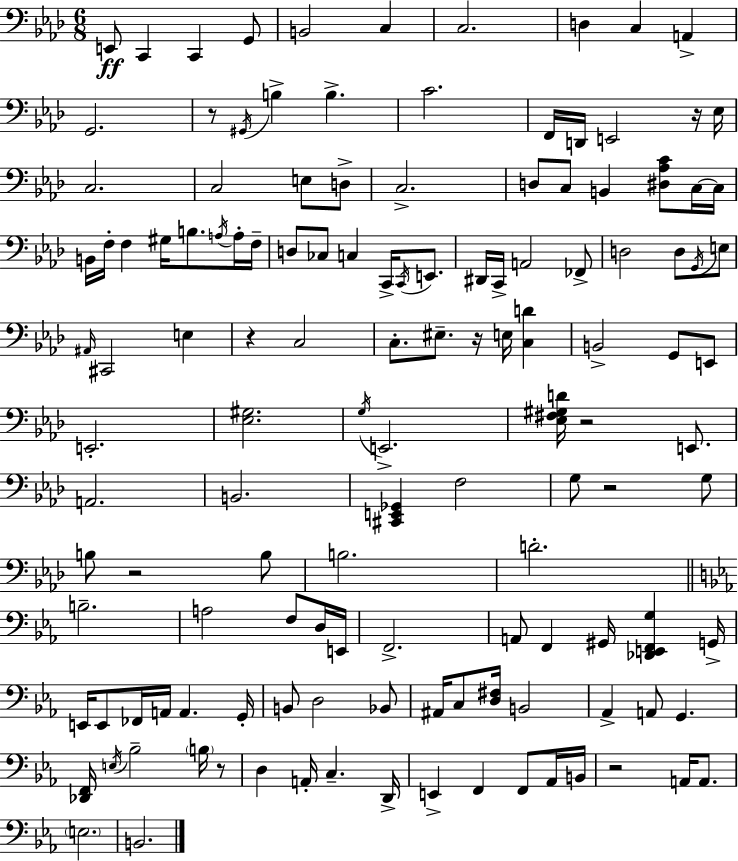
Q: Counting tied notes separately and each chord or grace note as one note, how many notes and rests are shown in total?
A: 132